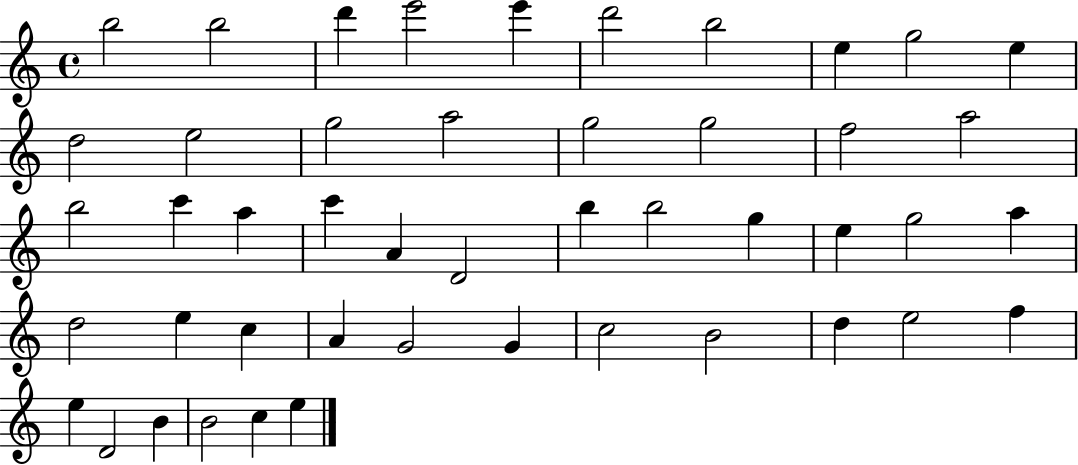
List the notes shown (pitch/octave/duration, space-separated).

B5/h B5/h D6/q E6/h E6/q D6/h B5/h E5/q G5/h E5/q D5/h E5/h G5/h A5/h G5/h G5/h F5/h A5/h B5/h C6/q A5/q C6/q A4/q D4/h B5/q B5/h G5/q E5/q G5/h A5/q D5/h E5/q C5/q A4/q G4/h G4/q C5/h B4/h D5/q E5/h F5/q E5/q D4/h B4/q B4/h C5/q E5/q